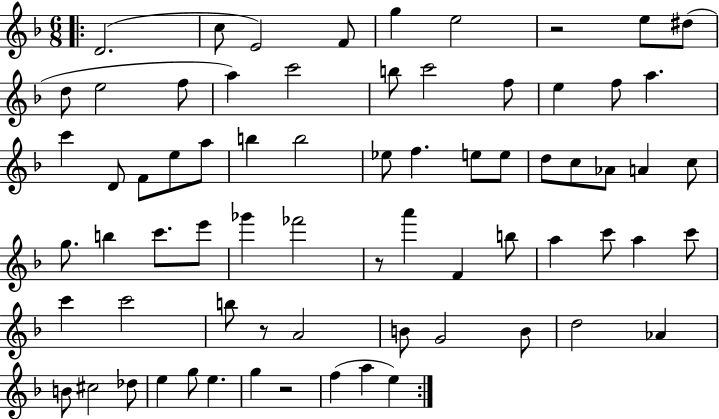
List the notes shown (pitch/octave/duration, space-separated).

D4/h. C5/e E4/h F4/e G5/q E5/h R/h E5/e D#5/e D5/e E5/h F5/e A5/q C6/h B5/e C6/h F5/e E5/q F5/e A5/q. C6/q D4/e F4/e E5/e A5/e B5/q B5/h Eb5/e F5/q. E5/e E5/e D5/e C5/e Ab4/e A4/q C5/e G5/e. B5/q C6/e. E6/e Gb6/q Fb6/h R/e A6/q F4/q B5/e A5/q C6/e A5/q C6/e C6/q C6/h B5/e R/e A4/h B4/e G4/h B4/e D5/h Ab4/q B4/e C#5/h Db5/e E5/q G5/e E5/q. G5/q R/h F5/q A5/q E5/q